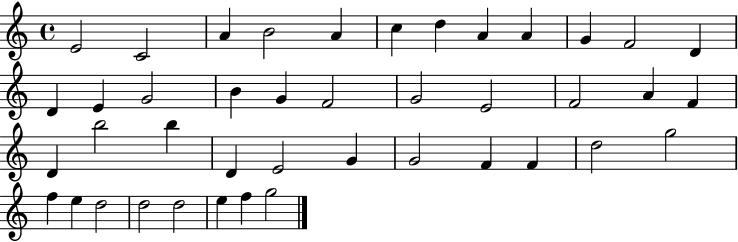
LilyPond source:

{
  \clef treble
  \time 4/4
  \defaultTimeSignature
  \key c \major
  e'2 c'2 | a'4 b'2 a'4 | c''4 d''4 a'4 a'4 | g'4 f'2 d'4 | \break d'4 e'4 g'2 | b'4 g'4 f'2 | g'2 e'2 | f'2 a'4 f'4 | \break d'4 b''2 b''4 | d'4 e'2 g'4 | g'2 f'4 f'4 | d''2 g''2 | \break f''4 e''4 d''2 | d''2 d''2 | e''4 f''4 g''2 | \bar "|."
}